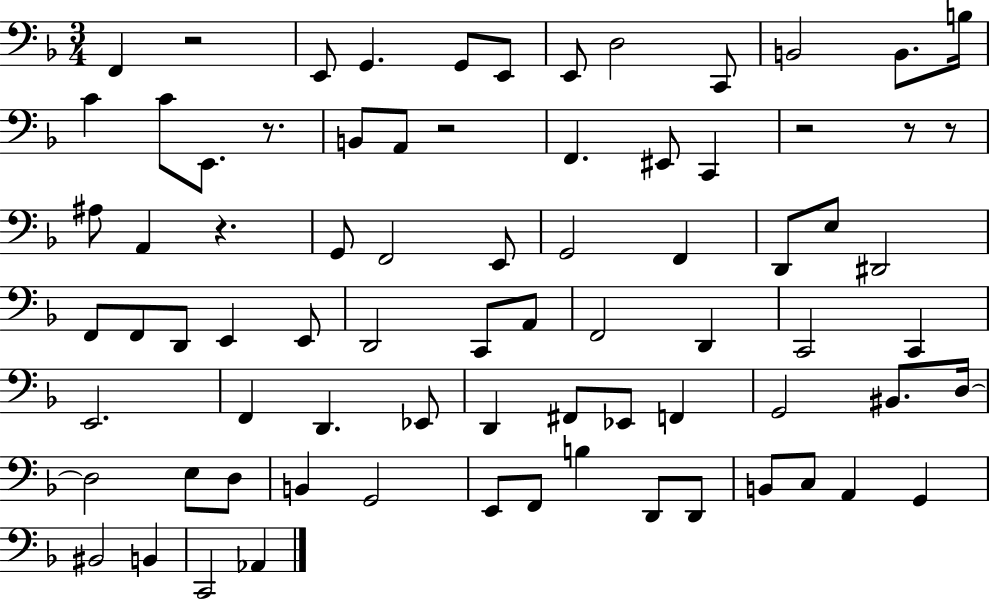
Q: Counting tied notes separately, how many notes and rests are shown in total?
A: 77